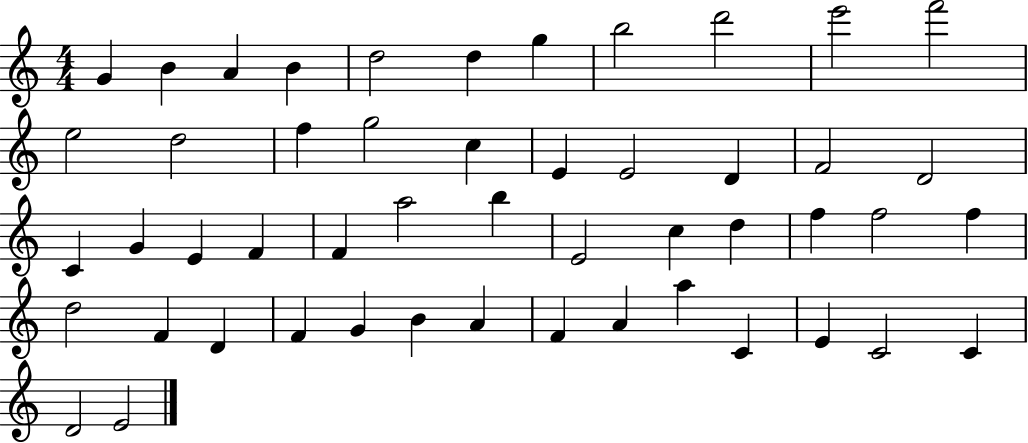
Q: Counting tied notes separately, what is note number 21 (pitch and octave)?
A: D4